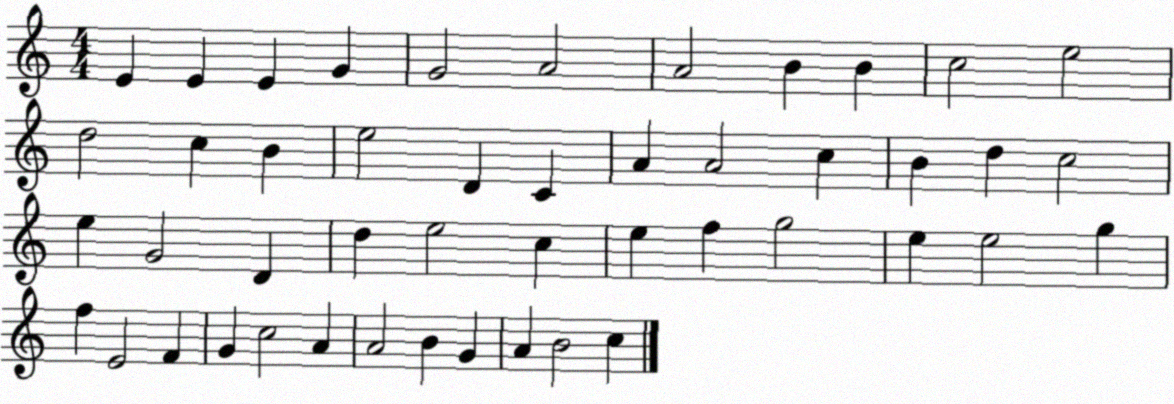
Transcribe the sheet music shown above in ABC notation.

X:1
T:
M:4/4
L:1/8
K:C
E2 E2 E2 G2 | G4 A4 | A4 B2 B2 | c4 e4 |
d4 c2 B2 | e4 D2 C2 | A2 A4 c2 | B2 d2 c4 |
e2 G4 D2 | d2 e4 c2 | e2 f2 g4 | e2 e4 g2 |
f2 E4 F2 | G2 c4 A2 | A4 B2 G2 | A2 B4 c2 |]